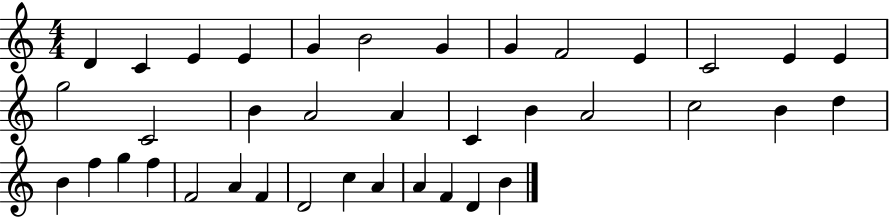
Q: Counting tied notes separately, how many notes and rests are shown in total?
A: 38